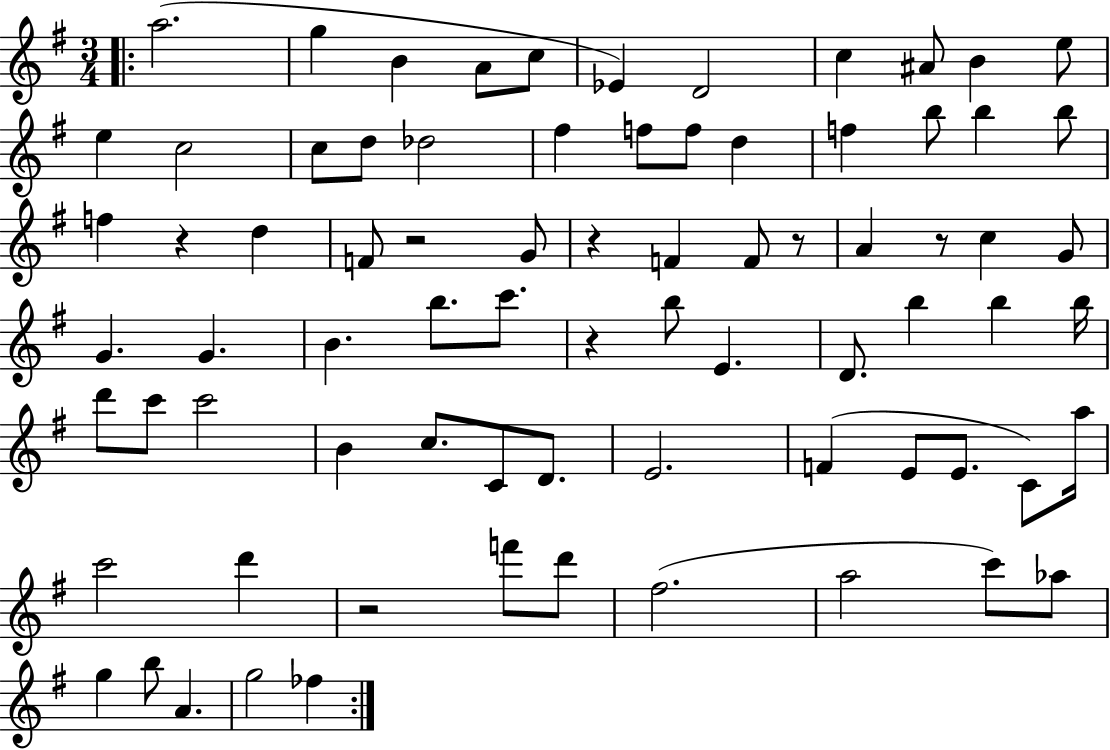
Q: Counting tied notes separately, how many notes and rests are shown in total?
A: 77